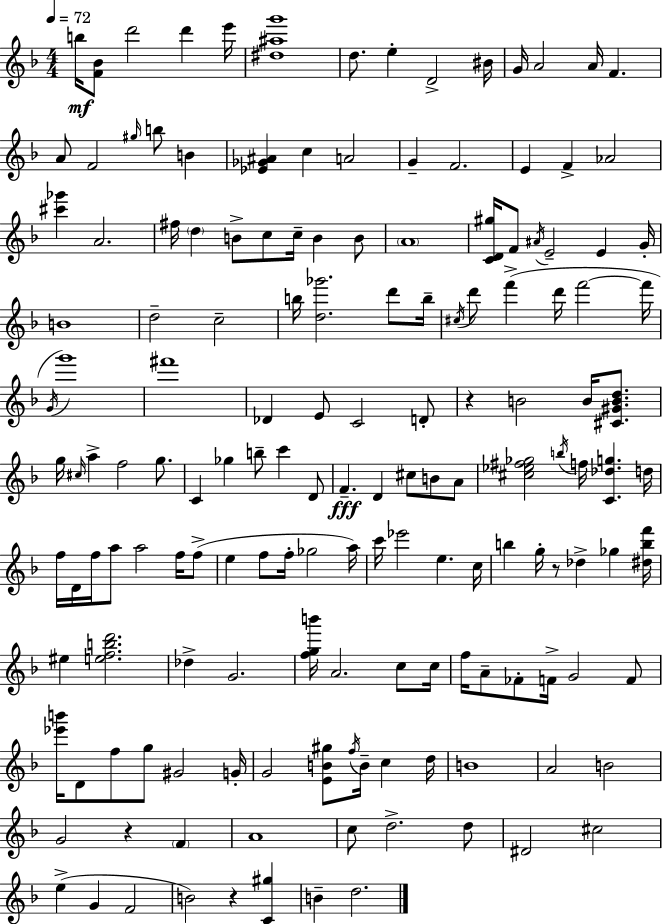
X:1
T:
M:4/4
L:1/8
Q:1/4=72
K:Dm
!mf!=b/2 [F_B] d'4 d'2 e'/2 | [^d^ag']8 | d3/2 .e2 !accent!D4 ^B/2 | G/2 A4 A/2 F3 |
A F4 {^g/2} =b =B2 | [_E_G^A]2 c2 =A4 | !tenuto!G2 F6 | E2 !accent!F2 _A4 |
[^c'_g']2 A6 | ^f/2 d2 !accent!=B c !tenuto!c/2 =B2 =B | A8 | [CD^g]/2 F {/^A/2} !tenuto!E4 E2 .=G/2 |
=B8 | !tenuto!d4 !tenuto!c4 | =b/2 [d_g']6 d' !tenuto!=b/2 | {/^c/2} d' (!accent!f'2 d'/2 f'4- f'/2 |
{/G/2} g'8) | ^f'8 | _D2 E C4 .=D | z2 =B4 =B/2 [^C^G=Bd]3/2 |
g/2 {^c/2} !accent!a2 f4 g3/2 | C2 _g2 !tenuto!=b c'2 D | !fff!!tenuto!F3 D2 ^c =B A | [^c_e^f_g]4 {/=b/2} =f/2 [=C_d=g]3 =d/2 |
f/2 D/2 f/2 a a4 f/2 (!accent!f | e2 f .f/2 _g4 a/2) | c'/2 _e'4 =e3 c/2 | =b2 .g/2 z !accent!_d2 _g2 [^d=bf']/2 |
^e2 [=ef=bd']6 | !accent!_d2 G6 | [fg=b']/2 A6 c c/2 | f/2 !tenuto!A ._F !accent!=F/2 G4 =F |
[_e'=b']/2 D f g ^G4 .=G/2 | G4 [E=B^g] {/f/2} !tenuto!=B/2 c2 d/2 | =B8 | A4 =B4 |
G4 z2 F2 | A8 | c !accent!d6 d | ^D4 ^c4 |
(!accent!e2 G2 F4 | =B4) z2 [C^g]2 | !tenuto!=B2 d6 |]